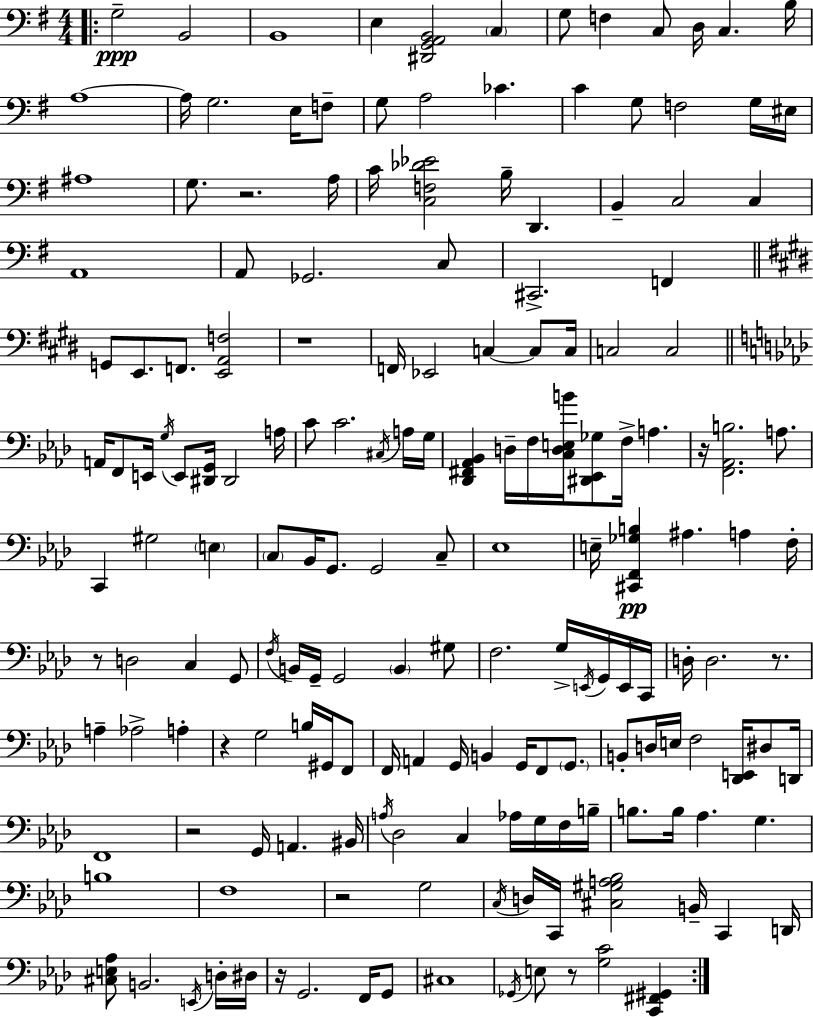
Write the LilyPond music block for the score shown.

{
  \clef bass
  \numericTimeSignature
  \time 4/4
  \key e \minor
  \repeat volta 2 { \bar ".|:" g2--\ppp b,2 | b,1 | e4 <dis, g, a, b,>2 \parenthesize c4 | g8 f4 c8 d16 c4. b16 | \break a1~ | a16 g2. e16 f8-- | g8 a2 ces'4. | c'4 g8 f2 g16 eis16 | \break ais1 | g8. r2. a16 | c'16 <c f des' ees'>2 b16-- d,4. | b,4-- c2 c4 | \break a,1 | a,8 ges,2. c8 | cis,2.-> f,4 | \bar "||" \break \key e \major g,8 e,8. f,8. <e, a, f>2 | r1 | f,16 ees,2 c4~ c8 c16 | c2 c2 | \break \bar "||" \break \key aes \major a,16 f,8 e,16 \acciaccatura { g16 } e,8 <dis, g,>16 dis,2 a16 | c'8 c'2. \acciaccatura { cis16 } a16 g16 | <des, fis, aes, bes,>4 d16-- f16 <c d e b'>16 <dis, ees, ges>8 f16-> a4. | r16 <f, aes, b>2. a8. | \break c,4 gis2 \parenthesize e4 | \parenthesize c8 bes,16 g,8. g,2 c8-- | ees1 | e16-- <cis, f, ges b>4\pp ais4. a4 f16-. | \break r8 d2 c4 g,8 | \acciaccatura { f16 } b,16 g,16-- g,2 \parenthesize b,4 gis8 | f2. g16-> \acciaccatura { e,16 } g,16 e,16 c,16 | d16-. d2. r8. | \break a4-- aes2-> a4-. | r4 g2 b16 gis,16 f,8 | f,16 a,4 g,16 b,4 g,16 f,8 \parenthesize g,8. | b,8-. d16 e16 f2 <des, e,>16 dis8 d,16 | \break f,1 | r2 g,16 a,4. bis,16 | \acciaccatura { a16 } des2 c4 aes16 g16 f16 b16-- | b8. b16 aes4. g4. | \break b1 | f1 | r2 g2 | \acciaccatura { c16 } d16 c,16 <cis gis a bes>2 b,16-- c,4 d,16 | \break <cis e aes>8 b,2. \acciaccatura { e,16 } d16-. dis16 | r16 g,2. f,16 g,8 | cis1 | \acciaccatura { ges,16 } e8 r8 <g c'>2 <c, fis, gis,>4 | \break }
}